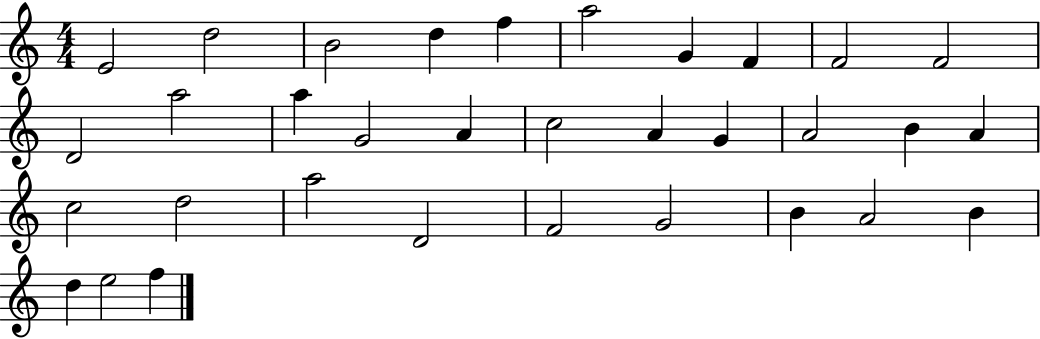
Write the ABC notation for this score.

X:1
T:
M:4/4
L:1/8
K:C
E4 d4 | B4 d2 f2 | a4 G2 F2 | F4 F4 |
D4 a4 | a2 G4 A2 | c4 A2 G2 | A4 B2 A2 |
c4 d4 | a4 D4 | F4 G4 | B2 A4 B2 |
d2 e4 f2 |]